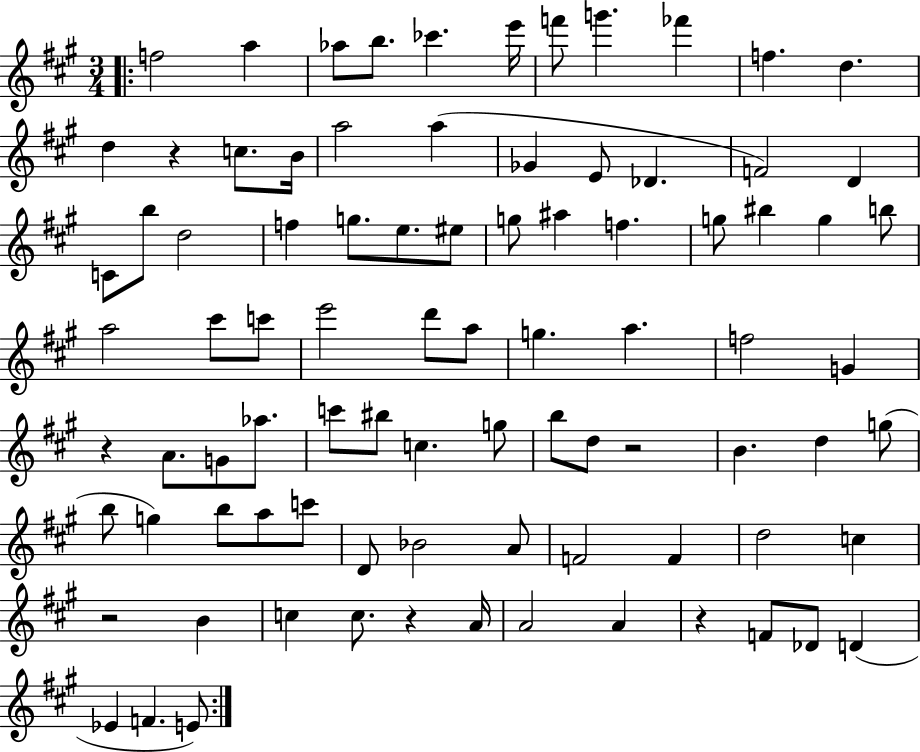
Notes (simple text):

F5/h A5/q Ab5/e B5/e. Cb6/q. E6/s F6/e G6/q. Fb6/q F5/q. D5/q. D5/q R/q C5/e. B4/s A5/h A5/q Gb4/q E4/e Db4/q. F4/h D4/q C4/e B5/e D5/h F5/q G5/e. E5/e. E#5/e G5/e A#5/q F5/q. G5/e B#5/q G5/q B5/e A5/h C#6/e C6/e E6/h D6/e A5/e G5/q. A5/q. F5/h G4/q R/q A4/e. G4/e Ab5/e. C6/e B#5/e C5/q. G5/e B5/e D5/e R/h B4/q. D5/q G5/e B5/e G5/q B5/e A5/e C6/e D4/e Bb4/h A4/e F4/h F4/q D5/h C5/q R/h B4/q C5/q C5/e. R/q A4/s A4/h A4/q R/q F4/e Db4/e D4/q Eb4/q F4/q. E4/e